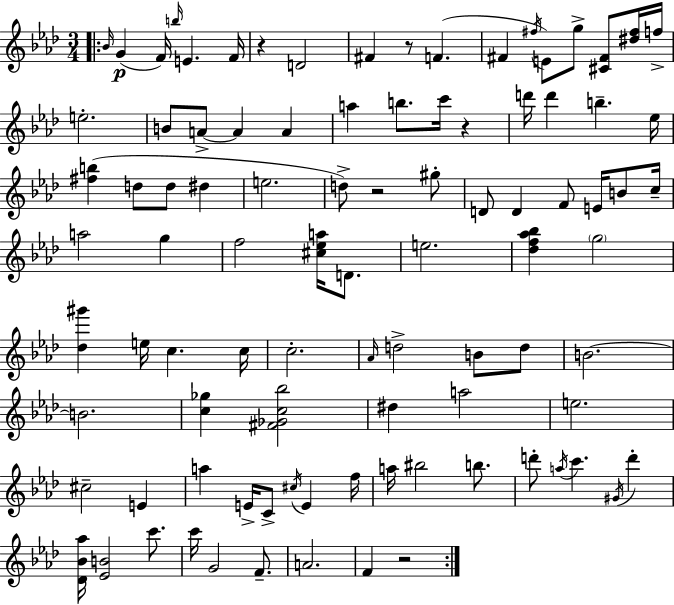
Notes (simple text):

{Bb4/s} G4/q F4/s {B5/s} E4/q. F4/s R/q D4/h F#4/q R/e F4/q. F#4/q {F#5/s} E4/e G5/e [C#4,F#4]/e [D#5,F#5]/s F5/s E5/h. B4/e A4/e A4/q A4/q A5/q B5/e. C6/s R/q D6/s D6/q B5/q. Eb5/s [F#5,B5]/q D5/e D5/e D#5/q E5/h. D5/e R/h G#5/e D4/e D4/q F4/e E4/s B4/e C5/s A5/h G5/q F5/h [C#5,Eb5,A5]/s D4/e. E5/h. [Db5,F5,Ab5,Bb5]/q G5/h [Db5,G#6]/q E5/s C5/q. C5/s C5/h. {Ab4/s} D5/h B4/e D5/e B4/h. B4/h. [C5,Gb5]/q [F#4,Gb4,C5,Bb5]/h D#5/q A5/h E5/h. C#5/h E4/q A5/q E4/s C4/e {C#5/s} E4/q F5/s A5/s B#5/h B5/e. D6/e {A5/s} C6/q. {G#4/s} D6/q [Db4,Bb4,Ab5]/s [Eb4,B4]/h C6/e. C6/s G4/h F4/e. A4/h. F4/q R/h